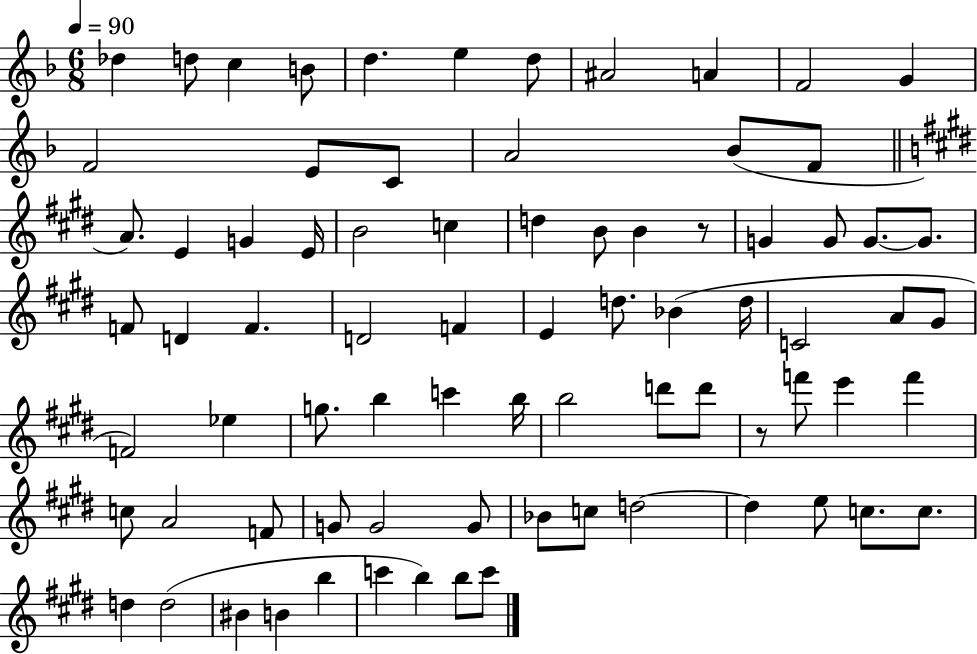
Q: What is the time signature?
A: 6/8